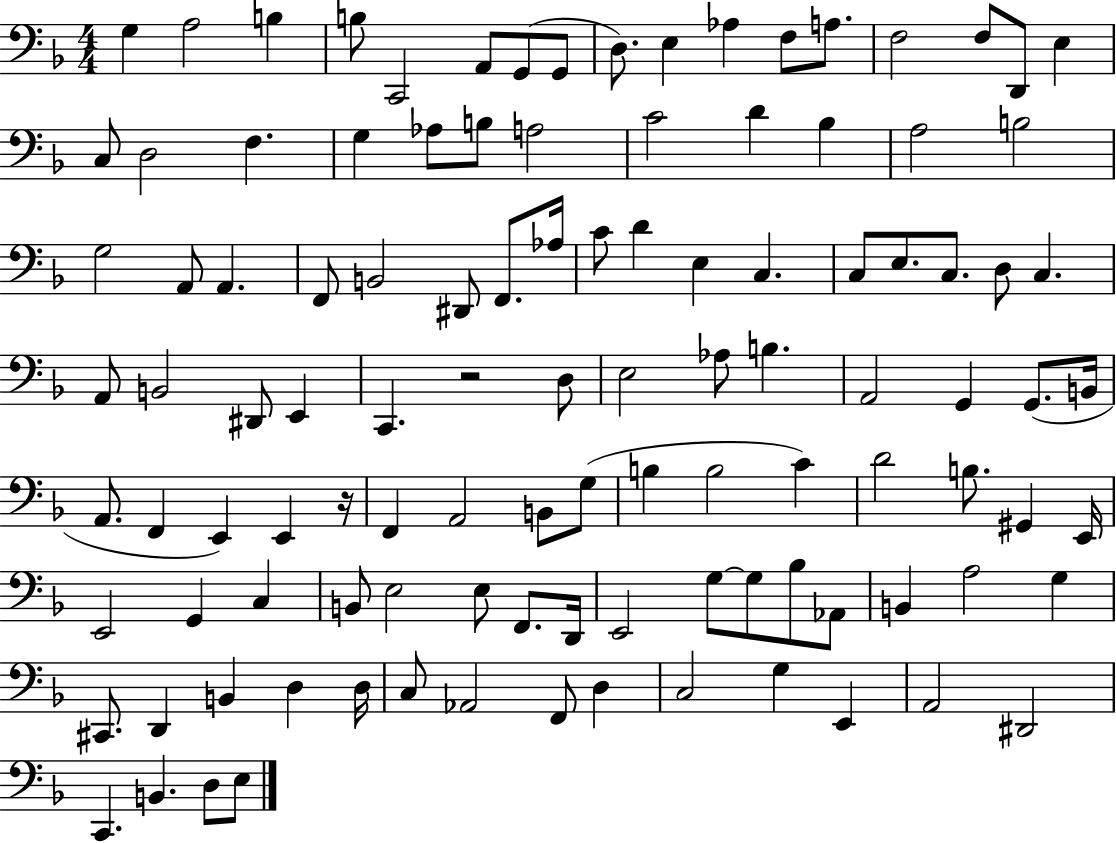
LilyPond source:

{
  \clef bass
  \numericTimeSignature
  \time 4/4
  \key f \major
  g4 a2 b4 | b8 c,2 a,8 g,8( g,8 | d8.) e4 aes4 f8 a8. | f2 f8 d,8 e4 | \break c8 d2 f4. | g4 aes8 b8 a2 | c'2 d'4 bes4 | a2 b2 | \break g2 a,8 a,4. | f,8 b,2 dis,8 f,8. aes16 | c'8 d'4 e4 c4. | c8 e8. c8. d8 c4. | \break a,8 b,2 dis,8 e,4 | c,4. r2 d8 | e2 aes8 b4. | a,2 g,4 g,8.( b,16 | \break a,8. f,4 e,4) e,4 r16 | f,4 a,2 b,8 g8( | b4 b2 c'4) | d'2 b8. gis,4 e,16 | \break e,2 g,4 c4 | b,8 e2 e8 f,8. d,16 | e,2 g8~ g8 bes8 aes,8 | b,4 a2 g4 | \break cis,8. d,4 b,4 d4 d16 | c8 aes,2 f,8 d4 | c2 g4 e,4 | a,2 dis,2 | \break c,4. b,4. d8 e8 | \bar "|."
}